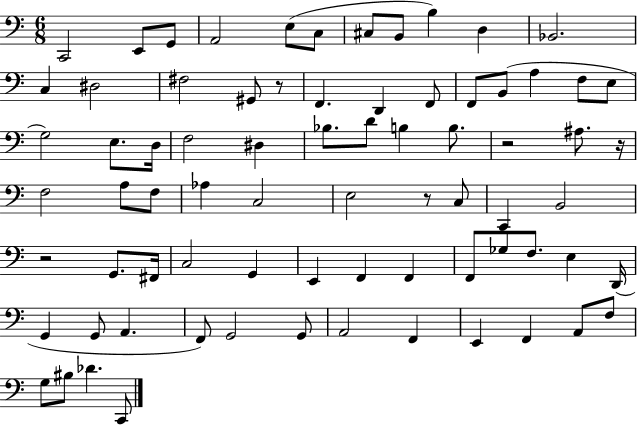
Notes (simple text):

C2/h E2/e G2/e A2/h E3/e C3/e C#3/e B2/e B3/q D3/q Bb2/h. C3/q D#3/h F#3/h G#2/e R/e F2/q. D2/q F2/e F2/e B2/e A3/q F3/e E3/e G3/h E3/e. D3/s F3/h D#3/q Bb3/e. D4/e B3/q B3/e. R/h A#3/e. R/s F3/h A3/e F3/e Ab3/q C3/h E3/h R/e C3/e C2/q B2/h R/h G2/e. F#2/s C3/h G2/q E2/q F2/q F2/q F2/e Gb3/e F3/e. E3/q D2/s G2/q G2/e A2/q. F2/e G2/h G2/e A2/h F2/q E2/q F2/q A2/e F3/e G3/e B#3/e Db4/q. C2/e